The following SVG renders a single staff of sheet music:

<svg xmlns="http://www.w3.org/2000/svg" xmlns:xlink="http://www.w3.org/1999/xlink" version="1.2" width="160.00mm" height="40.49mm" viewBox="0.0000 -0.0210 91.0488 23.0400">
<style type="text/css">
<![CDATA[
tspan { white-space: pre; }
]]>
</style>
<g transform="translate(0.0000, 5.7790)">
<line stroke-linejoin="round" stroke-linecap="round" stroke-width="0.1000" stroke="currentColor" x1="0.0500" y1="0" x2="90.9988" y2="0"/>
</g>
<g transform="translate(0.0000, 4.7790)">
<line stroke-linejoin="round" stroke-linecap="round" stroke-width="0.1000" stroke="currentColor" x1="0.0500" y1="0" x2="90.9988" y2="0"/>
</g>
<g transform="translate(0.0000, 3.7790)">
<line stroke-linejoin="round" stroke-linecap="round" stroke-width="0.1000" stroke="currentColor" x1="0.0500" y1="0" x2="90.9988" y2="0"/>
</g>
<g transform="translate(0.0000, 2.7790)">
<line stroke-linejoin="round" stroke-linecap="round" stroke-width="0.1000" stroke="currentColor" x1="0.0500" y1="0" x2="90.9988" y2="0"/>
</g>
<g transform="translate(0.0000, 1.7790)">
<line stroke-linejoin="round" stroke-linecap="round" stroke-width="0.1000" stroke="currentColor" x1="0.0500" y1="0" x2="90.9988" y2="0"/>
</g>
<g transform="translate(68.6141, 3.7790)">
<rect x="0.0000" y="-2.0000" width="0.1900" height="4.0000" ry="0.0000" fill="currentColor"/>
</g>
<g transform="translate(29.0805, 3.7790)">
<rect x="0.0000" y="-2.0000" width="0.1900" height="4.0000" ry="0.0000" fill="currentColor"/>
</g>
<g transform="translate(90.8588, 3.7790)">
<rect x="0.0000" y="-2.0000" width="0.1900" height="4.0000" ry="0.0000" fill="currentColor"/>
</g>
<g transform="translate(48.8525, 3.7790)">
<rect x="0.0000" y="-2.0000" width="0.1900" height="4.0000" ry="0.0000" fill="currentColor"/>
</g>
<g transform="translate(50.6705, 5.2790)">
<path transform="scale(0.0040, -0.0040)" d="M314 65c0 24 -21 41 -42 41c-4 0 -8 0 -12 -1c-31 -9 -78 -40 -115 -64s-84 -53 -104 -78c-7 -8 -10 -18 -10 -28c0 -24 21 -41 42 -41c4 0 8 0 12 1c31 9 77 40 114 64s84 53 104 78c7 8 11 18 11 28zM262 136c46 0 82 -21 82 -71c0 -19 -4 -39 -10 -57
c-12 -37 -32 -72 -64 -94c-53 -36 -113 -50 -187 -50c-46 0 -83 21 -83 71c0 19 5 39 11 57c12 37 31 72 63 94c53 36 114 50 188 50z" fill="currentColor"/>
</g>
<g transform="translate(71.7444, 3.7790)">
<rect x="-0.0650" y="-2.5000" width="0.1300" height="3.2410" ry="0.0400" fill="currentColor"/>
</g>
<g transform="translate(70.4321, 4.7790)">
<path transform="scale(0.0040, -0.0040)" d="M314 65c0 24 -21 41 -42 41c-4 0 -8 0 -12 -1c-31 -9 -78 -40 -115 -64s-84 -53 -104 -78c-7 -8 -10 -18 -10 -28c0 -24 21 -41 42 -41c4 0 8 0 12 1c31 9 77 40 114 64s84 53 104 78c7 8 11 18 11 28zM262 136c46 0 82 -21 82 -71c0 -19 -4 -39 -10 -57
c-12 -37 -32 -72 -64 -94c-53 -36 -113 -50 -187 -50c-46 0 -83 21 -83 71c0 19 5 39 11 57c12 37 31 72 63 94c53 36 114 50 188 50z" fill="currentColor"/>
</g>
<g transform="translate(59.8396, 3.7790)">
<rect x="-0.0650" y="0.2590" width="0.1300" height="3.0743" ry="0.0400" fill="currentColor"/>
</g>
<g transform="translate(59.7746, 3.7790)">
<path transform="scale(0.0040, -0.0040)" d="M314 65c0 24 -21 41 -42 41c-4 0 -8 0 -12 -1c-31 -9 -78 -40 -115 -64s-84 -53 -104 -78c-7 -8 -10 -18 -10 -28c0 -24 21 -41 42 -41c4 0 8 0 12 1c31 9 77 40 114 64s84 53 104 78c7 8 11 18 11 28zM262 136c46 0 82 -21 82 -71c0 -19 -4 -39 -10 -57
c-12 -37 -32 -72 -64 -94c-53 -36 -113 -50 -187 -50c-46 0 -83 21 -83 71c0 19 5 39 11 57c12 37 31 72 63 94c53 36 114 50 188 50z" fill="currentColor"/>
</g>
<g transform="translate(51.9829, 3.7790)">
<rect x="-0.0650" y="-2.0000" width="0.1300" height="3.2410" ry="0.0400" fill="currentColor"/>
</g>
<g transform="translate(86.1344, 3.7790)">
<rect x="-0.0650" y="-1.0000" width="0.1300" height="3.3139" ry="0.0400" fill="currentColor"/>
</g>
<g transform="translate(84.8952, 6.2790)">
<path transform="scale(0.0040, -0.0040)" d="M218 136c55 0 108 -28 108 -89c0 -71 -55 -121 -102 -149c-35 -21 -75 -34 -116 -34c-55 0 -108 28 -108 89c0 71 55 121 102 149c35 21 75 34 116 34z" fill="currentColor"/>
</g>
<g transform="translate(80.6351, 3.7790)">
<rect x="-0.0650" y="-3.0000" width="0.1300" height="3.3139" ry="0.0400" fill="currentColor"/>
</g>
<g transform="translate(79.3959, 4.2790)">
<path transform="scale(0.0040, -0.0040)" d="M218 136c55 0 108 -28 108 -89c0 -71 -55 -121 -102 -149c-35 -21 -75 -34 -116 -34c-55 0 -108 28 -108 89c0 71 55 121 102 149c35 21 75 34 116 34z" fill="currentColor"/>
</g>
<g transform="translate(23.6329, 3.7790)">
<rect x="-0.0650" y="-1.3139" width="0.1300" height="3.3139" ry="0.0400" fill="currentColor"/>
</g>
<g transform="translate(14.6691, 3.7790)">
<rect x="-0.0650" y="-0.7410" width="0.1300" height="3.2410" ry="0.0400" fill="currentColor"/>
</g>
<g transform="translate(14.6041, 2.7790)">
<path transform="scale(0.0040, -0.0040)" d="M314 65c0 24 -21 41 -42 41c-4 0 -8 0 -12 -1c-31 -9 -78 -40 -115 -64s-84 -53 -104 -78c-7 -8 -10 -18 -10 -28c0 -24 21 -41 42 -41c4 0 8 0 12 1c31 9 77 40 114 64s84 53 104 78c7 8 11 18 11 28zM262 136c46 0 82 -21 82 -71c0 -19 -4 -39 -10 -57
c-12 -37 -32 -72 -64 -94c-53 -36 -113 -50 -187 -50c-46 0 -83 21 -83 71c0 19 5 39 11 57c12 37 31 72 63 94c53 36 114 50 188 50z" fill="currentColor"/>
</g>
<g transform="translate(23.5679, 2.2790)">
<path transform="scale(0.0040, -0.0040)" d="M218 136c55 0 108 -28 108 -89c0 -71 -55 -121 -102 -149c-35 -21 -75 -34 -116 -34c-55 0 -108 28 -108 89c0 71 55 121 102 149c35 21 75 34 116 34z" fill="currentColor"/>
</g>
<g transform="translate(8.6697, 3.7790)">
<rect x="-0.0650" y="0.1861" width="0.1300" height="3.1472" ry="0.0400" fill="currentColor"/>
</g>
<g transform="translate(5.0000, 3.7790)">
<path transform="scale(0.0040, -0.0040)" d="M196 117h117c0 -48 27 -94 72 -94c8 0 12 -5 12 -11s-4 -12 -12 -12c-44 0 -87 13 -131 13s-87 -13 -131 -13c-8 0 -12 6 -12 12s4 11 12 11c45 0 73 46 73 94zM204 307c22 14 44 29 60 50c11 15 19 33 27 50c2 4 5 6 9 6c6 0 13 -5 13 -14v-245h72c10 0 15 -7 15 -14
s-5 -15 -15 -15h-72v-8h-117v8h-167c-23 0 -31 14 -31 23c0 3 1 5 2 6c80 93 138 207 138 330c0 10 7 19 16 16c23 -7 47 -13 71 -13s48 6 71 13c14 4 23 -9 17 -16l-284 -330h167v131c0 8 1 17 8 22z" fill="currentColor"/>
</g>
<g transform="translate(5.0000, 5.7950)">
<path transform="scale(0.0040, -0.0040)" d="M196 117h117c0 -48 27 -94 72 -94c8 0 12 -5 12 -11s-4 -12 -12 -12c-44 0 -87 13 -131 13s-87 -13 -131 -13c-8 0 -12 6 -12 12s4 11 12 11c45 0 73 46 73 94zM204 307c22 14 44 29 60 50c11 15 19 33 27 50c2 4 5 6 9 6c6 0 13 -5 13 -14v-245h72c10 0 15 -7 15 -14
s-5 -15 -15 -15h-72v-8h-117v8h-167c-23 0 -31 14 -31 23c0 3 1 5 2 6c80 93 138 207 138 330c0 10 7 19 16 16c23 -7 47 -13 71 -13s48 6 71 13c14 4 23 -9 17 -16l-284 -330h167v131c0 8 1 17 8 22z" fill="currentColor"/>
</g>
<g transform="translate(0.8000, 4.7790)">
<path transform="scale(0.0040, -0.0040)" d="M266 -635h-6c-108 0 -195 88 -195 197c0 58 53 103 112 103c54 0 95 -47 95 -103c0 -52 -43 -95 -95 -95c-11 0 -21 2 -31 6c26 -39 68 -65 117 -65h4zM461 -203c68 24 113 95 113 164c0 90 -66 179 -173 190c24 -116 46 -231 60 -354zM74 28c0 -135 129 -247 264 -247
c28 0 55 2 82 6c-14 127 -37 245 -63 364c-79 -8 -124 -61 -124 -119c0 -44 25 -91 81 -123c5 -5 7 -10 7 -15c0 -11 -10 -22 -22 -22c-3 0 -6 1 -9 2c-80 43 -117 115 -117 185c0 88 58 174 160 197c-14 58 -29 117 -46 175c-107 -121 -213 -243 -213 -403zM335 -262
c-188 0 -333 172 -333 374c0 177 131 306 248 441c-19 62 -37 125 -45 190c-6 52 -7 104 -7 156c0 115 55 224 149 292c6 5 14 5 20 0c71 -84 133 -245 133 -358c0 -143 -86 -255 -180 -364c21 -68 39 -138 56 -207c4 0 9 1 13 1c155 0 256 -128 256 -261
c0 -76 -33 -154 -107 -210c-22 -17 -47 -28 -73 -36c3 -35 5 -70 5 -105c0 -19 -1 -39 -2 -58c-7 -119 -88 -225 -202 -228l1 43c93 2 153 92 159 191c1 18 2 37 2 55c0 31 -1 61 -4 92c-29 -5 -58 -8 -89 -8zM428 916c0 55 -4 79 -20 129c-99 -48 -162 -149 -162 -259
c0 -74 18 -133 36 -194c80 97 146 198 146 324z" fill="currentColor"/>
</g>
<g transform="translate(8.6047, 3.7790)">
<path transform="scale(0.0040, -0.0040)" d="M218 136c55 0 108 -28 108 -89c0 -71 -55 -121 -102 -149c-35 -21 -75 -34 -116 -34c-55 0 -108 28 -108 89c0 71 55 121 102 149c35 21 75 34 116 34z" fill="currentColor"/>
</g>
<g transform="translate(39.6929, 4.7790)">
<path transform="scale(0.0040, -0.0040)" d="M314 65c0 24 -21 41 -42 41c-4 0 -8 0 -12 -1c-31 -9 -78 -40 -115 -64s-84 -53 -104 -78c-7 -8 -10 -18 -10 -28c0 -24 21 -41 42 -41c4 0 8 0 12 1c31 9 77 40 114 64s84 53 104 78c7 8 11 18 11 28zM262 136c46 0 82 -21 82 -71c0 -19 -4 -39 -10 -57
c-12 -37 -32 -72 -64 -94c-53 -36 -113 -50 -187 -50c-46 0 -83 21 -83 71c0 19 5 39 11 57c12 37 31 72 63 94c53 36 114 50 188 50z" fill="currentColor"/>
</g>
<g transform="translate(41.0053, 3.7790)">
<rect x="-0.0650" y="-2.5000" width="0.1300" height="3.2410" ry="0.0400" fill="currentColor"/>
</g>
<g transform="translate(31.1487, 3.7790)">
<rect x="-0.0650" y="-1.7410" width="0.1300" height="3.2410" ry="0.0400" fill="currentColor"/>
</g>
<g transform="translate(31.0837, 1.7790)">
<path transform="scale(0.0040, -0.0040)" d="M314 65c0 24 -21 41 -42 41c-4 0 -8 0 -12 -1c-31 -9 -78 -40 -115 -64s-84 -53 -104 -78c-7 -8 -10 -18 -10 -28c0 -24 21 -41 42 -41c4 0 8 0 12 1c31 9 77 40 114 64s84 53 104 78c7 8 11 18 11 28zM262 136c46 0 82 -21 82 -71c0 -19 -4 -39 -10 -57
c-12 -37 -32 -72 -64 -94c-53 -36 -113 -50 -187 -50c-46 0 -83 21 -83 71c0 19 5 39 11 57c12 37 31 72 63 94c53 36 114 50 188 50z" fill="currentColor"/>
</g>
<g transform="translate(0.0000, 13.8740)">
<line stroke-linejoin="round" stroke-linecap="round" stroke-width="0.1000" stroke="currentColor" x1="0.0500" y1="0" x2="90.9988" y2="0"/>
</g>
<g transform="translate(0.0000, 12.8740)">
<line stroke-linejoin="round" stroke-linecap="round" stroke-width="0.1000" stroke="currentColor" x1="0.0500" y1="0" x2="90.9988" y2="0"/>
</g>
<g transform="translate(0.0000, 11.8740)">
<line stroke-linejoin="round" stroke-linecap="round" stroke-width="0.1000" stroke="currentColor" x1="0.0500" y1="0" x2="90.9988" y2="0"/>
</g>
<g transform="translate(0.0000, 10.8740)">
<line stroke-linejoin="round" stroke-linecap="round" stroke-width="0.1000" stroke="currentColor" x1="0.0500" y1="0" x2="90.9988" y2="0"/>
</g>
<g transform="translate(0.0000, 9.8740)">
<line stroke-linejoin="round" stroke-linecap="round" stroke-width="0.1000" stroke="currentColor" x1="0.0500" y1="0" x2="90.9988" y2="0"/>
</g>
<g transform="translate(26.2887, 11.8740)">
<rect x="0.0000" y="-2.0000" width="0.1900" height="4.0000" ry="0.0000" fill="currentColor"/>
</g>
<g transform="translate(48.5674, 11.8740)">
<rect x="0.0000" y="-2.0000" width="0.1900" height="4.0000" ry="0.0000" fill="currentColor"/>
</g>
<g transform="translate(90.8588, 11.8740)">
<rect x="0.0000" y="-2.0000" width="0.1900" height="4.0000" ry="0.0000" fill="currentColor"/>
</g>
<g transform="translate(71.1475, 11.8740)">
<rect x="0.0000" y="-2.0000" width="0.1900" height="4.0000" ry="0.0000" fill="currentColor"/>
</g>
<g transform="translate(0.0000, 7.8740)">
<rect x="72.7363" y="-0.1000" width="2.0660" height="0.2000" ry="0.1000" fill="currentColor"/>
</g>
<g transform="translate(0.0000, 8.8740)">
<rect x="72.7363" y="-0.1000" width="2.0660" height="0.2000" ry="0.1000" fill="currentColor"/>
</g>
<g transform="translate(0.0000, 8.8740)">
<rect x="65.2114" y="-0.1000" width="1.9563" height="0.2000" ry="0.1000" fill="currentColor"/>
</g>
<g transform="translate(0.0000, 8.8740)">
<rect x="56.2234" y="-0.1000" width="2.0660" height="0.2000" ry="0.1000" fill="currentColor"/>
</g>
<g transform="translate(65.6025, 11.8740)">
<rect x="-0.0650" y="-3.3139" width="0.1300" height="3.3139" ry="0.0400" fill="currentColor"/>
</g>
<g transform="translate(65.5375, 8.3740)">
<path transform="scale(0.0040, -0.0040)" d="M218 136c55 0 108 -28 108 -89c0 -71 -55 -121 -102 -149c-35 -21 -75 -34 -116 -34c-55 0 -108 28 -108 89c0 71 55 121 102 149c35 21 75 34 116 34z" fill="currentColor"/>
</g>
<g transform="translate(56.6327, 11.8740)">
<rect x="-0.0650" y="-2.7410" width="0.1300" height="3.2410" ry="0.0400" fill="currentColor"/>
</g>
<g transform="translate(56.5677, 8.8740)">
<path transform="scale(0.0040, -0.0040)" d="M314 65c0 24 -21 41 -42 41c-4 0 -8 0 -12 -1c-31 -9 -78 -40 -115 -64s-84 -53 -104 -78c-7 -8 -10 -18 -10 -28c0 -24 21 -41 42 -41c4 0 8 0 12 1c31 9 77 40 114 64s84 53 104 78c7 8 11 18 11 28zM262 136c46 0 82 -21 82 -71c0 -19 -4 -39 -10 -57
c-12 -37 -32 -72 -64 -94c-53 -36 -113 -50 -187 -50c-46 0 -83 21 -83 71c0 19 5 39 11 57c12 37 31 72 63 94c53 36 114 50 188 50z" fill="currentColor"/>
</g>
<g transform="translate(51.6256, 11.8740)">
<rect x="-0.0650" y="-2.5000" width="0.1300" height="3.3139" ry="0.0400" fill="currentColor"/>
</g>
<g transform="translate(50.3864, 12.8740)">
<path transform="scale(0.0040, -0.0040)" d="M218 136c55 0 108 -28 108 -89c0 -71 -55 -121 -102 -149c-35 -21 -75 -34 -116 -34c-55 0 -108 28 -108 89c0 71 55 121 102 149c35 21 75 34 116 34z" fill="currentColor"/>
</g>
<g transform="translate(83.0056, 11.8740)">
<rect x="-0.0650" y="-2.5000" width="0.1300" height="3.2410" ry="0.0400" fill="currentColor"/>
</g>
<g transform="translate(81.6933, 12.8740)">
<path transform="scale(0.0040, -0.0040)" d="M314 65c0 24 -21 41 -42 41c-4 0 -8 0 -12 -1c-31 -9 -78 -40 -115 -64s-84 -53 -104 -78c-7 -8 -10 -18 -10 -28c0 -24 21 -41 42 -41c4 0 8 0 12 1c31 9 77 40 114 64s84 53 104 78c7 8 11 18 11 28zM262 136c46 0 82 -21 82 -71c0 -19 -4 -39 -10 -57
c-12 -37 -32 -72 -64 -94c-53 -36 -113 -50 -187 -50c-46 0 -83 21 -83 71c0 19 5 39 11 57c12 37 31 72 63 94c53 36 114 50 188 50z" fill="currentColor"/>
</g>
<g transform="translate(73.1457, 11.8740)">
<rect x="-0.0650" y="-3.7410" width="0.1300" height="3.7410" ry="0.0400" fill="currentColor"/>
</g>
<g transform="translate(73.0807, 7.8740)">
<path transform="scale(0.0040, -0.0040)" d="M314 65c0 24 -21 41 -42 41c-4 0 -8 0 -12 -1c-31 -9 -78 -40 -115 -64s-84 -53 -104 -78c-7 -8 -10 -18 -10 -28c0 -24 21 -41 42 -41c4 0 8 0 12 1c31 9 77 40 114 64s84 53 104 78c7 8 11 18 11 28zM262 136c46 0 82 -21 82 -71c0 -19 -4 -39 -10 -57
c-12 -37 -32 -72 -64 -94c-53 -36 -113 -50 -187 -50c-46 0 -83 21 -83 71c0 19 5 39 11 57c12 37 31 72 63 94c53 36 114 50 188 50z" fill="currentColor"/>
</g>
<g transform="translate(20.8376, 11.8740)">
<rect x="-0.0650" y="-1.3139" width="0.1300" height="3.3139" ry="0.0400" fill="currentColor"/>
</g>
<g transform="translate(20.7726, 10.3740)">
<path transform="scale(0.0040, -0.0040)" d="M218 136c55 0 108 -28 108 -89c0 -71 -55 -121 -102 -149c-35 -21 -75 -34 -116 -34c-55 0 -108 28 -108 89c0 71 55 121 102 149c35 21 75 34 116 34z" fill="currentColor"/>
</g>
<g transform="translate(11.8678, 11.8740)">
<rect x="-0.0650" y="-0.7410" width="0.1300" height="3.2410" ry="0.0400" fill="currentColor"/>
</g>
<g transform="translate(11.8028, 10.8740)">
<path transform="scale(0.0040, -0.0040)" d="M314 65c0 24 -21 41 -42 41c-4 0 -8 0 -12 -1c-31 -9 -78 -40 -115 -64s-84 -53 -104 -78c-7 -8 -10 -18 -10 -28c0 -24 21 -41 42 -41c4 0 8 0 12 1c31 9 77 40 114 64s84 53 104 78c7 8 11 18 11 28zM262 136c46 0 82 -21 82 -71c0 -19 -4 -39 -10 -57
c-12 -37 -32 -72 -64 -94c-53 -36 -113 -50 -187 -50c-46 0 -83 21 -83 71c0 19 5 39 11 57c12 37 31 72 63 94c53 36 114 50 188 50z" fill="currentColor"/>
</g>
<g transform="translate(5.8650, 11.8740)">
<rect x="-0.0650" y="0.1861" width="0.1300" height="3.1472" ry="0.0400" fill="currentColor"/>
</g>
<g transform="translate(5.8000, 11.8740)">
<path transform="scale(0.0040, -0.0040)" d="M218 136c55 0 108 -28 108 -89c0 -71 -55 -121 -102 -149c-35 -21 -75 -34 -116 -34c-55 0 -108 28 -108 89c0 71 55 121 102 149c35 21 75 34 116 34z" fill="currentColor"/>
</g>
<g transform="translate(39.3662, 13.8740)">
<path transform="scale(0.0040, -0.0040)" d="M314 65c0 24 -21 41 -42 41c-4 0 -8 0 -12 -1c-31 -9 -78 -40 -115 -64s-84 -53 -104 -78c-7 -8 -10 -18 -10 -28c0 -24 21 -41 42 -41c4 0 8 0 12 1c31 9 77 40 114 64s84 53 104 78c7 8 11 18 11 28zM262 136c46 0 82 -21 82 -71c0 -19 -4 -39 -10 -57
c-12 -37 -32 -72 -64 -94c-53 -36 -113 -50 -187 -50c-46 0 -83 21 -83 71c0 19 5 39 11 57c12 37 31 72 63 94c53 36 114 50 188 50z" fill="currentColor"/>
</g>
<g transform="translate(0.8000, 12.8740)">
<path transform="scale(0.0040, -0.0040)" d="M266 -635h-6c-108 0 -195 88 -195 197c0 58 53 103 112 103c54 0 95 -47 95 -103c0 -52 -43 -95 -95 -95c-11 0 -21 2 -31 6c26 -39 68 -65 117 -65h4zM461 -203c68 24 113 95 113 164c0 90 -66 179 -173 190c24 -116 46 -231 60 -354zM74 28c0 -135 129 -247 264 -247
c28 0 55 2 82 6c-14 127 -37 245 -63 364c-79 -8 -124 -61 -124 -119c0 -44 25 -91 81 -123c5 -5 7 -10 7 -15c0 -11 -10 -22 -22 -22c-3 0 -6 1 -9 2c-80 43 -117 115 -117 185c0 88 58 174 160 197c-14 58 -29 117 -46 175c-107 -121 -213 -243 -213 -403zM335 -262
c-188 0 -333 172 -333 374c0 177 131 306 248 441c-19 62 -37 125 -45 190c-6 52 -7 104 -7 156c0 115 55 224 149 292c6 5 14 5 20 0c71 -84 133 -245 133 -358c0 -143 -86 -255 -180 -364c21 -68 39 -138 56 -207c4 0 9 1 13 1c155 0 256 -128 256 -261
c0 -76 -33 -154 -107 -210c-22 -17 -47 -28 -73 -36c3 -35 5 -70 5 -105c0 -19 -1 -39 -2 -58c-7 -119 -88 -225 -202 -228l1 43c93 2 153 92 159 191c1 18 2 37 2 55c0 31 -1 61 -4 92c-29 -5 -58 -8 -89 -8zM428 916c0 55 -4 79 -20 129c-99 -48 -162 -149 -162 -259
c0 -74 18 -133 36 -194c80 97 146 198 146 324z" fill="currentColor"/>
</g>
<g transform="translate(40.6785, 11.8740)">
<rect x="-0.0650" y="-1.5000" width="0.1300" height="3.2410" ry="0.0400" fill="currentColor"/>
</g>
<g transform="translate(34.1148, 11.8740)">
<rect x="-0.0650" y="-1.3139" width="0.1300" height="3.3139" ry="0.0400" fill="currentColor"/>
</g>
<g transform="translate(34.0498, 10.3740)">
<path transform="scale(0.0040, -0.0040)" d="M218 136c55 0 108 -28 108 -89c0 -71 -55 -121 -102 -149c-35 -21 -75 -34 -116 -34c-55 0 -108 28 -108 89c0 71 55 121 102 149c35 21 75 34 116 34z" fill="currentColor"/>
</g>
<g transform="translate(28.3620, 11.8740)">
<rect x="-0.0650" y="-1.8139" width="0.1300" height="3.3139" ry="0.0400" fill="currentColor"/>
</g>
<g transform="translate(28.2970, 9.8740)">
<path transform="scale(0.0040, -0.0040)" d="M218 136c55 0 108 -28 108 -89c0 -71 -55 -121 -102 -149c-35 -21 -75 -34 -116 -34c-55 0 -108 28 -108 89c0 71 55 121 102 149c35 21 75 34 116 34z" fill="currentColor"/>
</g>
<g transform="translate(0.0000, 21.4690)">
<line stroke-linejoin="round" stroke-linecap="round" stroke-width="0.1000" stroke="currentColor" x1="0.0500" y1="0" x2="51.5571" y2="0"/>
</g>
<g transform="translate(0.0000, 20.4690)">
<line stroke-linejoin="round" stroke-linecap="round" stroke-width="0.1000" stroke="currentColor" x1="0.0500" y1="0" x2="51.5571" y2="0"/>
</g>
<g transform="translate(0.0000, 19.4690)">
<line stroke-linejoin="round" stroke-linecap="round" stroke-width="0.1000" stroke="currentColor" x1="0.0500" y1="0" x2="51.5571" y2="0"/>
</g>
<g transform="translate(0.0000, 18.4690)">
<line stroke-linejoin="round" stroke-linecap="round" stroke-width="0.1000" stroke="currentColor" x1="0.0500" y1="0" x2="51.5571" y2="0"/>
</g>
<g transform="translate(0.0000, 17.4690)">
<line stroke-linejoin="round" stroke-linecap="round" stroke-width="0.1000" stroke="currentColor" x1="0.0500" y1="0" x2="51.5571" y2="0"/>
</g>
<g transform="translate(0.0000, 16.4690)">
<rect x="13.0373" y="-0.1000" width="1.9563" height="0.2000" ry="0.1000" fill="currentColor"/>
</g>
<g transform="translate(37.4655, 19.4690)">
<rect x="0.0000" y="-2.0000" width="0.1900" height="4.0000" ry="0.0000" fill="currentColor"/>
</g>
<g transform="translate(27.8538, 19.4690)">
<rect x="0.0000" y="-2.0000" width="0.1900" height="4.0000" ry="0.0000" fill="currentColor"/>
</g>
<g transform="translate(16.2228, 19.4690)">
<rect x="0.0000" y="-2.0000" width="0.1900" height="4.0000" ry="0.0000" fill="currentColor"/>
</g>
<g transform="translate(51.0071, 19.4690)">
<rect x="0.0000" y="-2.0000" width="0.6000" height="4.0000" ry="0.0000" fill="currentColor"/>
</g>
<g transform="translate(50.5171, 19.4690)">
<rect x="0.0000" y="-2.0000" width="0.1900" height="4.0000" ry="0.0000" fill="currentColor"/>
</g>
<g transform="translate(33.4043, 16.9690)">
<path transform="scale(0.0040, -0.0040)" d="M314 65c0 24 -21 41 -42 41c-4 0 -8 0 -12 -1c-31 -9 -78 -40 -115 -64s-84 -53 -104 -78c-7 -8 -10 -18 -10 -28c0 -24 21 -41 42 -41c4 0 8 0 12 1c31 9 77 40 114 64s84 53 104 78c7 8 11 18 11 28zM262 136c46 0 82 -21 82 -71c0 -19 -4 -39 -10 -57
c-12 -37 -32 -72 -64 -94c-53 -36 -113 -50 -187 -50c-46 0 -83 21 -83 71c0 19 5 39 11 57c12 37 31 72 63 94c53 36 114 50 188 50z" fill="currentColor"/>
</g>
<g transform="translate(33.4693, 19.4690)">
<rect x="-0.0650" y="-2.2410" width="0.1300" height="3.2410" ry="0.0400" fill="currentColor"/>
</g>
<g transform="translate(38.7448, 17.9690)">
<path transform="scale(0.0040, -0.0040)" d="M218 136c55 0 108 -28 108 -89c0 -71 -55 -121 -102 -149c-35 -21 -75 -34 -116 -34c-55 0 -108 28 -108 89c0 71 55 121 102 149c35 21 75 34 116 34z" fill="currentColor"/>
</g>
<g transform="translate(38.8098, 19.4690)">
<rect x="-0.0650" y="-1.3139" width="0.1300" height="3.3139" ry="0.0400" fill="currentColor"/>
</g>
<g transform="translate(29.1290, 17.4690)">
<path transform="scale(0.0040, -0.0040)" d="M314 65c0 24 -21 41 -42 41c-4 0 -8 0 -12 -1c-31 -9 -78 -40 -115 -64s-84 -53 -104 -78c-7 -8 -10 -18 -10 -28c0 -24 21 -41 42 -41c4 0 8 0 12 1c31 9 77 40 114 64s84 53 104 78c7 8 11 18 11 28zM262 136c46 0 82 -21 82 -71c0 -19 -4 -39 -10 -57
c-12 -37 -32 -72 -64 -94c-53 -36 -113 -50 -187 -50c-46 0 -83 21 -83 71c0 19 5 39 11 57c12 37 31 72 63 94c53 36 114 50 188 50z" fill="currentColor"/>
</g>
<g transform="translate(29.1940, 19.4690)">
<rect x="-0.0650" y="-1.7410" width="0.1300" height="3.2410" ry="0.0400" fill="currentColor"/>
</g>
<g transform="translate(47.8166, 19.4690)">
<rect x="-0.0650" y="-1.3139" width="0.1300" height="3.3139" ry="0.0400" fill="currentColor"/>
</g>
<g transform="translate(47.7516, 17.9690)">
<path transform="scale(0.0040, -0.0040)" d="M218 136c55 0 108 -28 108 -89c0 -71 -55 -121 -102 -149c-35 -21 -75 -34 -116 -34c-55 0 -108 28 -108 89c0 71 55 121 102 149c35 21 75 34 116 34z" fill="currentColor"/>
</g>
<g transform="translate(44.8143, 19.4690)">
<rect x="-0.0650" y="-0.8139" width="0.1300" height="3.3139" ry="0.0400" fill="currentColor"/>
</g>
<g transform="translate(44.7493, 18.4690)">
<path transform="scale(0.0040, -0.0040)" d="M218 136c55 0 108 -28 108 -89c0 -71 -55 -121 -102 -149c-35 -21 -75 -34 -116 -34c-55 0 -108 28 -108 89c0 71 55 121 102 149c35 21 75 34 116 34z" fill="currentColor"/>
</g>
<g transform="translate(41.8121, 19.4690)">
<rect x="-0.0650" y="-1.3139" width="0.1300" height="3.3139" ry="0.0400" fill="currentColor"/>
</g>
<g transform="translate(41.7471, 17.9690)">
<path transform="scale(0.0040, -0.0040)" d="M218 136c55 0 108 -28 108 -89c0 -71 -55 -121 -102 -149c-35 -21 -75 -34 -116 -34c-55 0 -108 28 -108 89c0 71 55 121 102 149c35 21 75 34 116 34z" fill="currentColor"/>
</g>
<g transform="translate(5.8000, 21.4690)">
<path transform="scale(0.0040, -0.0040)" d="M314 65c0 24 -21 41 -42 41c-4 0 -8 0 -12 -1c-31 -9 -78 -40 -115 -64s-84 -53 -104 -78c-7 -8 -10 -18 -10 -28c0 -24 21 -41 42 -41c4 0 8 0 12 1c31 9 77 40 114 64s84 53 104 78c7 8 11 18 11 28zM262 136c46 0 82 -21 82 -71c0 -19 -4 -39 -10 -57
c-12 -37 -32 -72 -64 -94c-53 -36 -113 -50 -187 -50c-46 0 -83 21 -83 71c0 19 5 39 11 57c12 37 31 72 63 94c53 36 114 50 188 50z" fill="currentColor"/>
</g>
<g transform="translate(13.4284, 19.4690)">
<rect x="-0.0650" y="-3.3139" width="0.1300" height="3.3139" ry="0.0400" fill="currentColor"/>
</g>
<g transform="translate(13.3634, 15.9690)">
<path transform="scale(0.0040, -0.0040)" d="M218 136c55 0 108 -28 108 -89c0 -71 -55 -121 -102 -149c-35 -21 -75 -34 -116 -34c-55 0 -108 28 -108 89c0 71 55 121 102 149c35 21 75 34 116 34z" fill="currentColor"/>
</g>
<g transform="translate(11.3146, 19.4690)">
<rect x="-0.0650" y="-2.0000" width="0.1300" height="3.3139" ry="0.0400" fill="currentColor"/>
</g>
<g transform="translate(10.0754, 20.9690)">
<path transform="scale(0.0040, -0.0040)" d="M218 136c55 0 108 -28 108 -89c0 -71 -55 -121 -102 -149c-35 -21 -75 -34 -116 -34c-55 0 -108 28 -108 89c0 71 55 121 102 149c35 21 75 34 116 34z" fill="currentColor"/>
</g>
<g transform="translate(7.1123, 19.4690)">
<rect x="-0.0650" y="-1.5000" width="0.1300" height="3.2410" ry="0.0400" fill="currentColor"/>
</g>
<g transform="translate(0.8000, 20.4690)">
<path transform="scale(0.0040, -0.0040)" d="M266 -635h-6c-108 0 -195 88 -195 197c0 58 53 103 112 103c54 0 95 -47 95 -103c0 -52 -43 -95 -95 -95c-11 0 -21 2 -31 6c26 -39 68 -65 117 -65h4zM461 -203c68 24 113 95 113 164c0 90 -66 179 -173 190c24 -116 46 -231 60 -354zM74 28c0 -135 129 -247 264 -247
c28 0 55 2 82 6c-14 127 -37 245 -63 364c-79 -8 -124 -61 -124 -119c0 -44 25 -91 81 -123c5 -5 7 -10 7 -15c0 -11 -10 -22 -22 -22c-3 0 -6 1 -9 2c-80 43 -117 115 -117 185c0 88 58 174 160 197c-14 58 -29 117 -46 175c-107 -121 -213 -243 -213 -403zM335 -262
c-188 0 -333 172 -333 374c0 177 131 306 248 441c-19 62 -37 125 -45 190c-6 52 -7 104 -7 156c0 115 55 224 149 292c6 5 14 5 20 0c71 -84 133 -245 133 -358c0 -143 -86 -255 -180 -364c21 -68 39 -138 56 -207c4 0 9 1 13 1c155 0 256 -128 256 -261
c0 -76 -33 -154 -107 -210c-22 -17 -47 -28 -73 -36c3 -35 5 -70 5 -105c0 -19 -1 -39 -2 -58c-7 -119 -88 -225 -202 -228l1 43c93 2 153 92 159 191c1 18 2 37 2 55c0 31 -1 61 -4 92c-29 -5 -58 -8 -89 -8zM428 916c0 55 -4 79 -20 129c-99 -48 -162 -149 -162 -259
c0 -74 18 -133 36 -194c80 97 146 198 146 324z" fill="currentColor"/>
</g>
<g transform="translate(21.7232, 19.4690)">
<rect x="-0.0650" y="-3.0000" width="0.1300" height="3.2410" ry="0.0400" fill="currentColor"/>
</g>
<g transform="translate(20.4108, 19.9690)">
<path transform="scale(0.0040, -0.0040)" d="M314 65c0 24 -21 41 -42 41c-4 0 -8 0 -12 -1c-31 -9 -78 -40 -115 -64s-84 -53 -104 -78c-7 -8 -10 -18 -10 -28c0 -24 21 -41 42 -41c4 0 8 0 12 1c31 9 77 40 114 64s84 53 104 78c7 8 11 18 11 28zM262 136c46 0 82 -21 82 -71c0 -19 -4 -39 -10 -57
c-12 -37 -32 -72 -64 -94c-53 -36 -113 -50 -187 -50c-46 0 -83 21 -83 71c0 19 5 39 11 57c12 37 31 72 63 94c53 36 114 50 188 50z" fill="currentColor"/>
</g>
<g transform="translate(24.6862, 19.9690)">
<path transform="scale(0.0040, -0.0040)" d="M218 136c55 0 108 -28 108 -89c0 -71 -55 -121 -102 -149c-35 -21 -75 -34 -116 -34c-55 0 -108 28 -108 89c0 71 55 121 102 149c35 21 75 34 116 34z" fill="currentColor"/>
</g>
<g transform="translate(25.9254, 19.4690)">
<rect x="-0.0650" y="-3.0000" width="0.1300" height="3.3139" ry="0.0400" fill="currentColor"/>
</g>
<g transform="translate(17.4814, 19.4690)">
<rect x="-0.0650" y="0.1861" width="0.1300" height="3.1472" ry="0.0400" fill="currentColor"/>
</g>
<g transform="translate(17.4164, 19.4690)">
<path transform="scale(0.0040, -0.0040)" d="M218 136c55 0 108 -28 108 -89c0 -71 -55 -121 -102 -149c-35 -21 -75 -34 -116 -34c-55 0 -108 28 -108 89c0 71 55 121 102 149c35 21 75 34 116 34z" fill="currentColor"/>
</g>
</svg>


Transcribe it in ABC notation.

X:1
T:
M:4/4
L:1/8
K:C
B2 d4 e2 | f4 G4 | F4 B4 | G4 A2 D2 |
B2 d4 e2 | f2 e2 E4 | G2 a4 b2 | c'4 G4 |
E4 F2 b2 | B2 A4 A2 | f4 g4 | e2 e2 d2 e2 |]